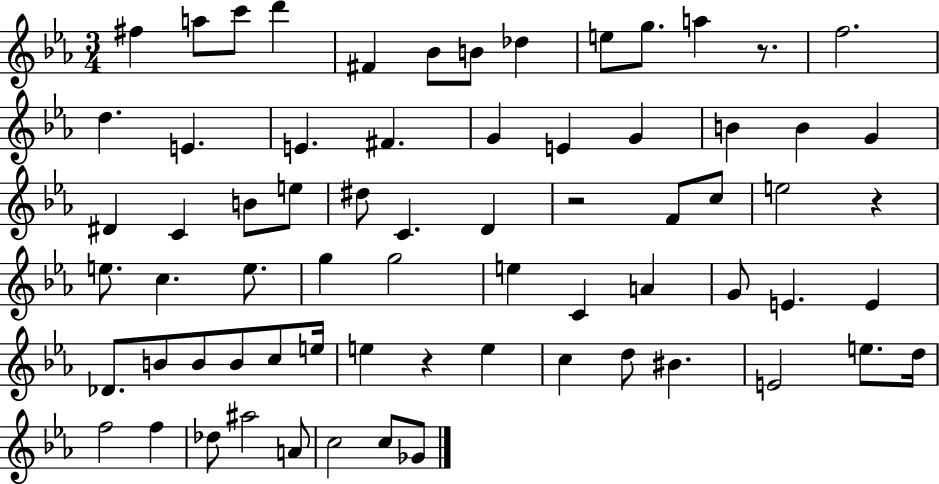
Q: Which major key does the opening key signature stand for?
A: Eb major